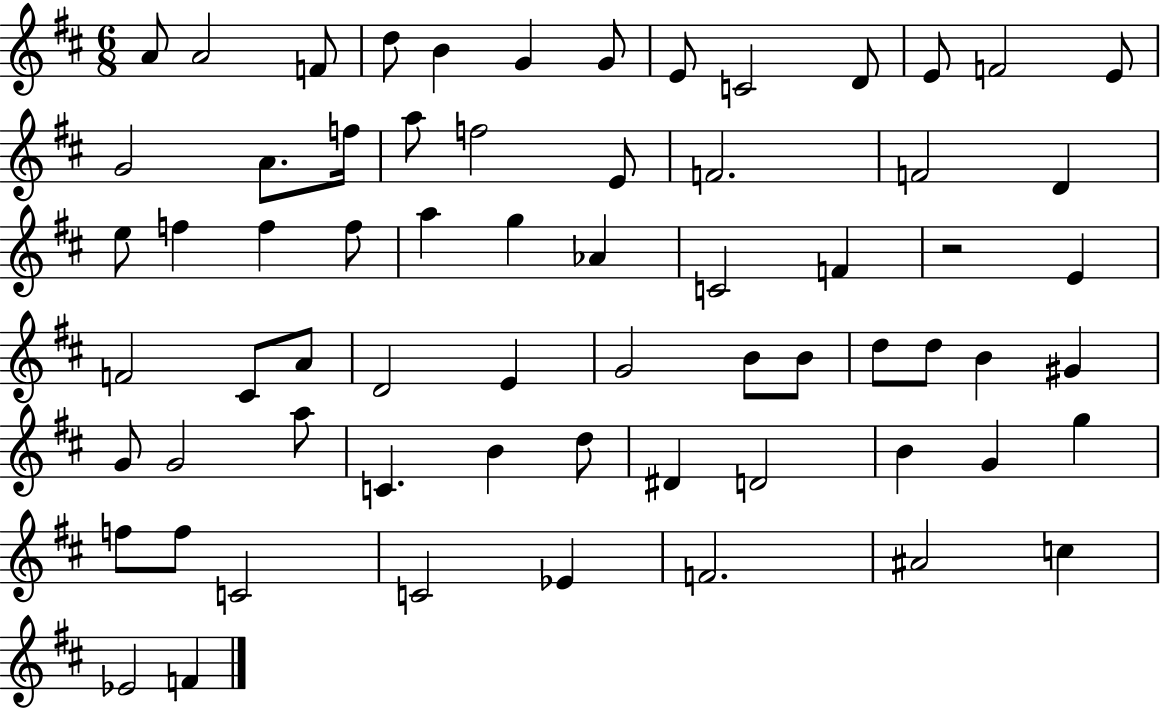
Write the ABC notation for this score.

X:1
T:
M:6/8
L:1/8
K:D
A A4 =F | d B2 G2 G | E =C4 D | E =F4 E |
G4 A3/2 =f/2 | a =f4 E | =F6 | =F4 D2 |
e =f2 =f2 =f | a2 g2 _A2 | =C4 =F2 | z4 E2 |
=F4 C A | D4 E2 | G4 B B | d d B2 ^G2 |
G G4 a | =C3 B2 d | ^D2 =D4 | B2 G2 g2 |
=f =f =C4 | =C4 _E2 | =F6 | ^A4 =c2 |
_E4 =F2 |]